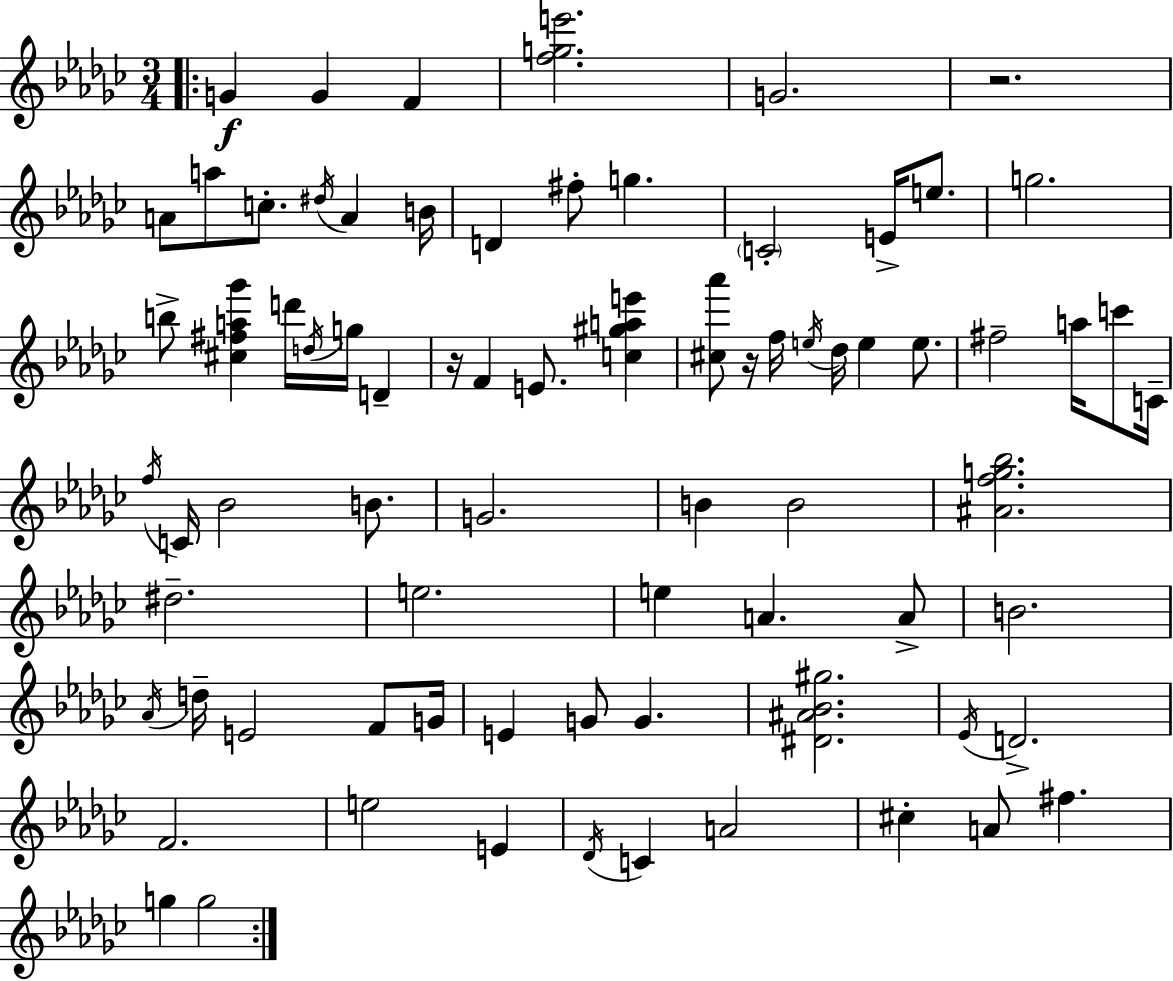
X:1
T:
M:3/4
L:1/8
K:Ebm
|: !f!=G2 =G2 F2 | [f=g=e']6 | =G6 | z6 |
=A =a .=c3/2 {/^d/2} =A2 =B/2 | =D2 .^f =g3 | .=C4 !accent!=E/2 =e3/2 | =g6 |
!accent!=b [^c^f=ag']2 =d'/2 {/=d/2} =g/2 !tenuto!=D2 | z/2 F2 =E3/2 [=c^g=a=e']2 | [^ca'] z/2 f/2 {/=e/2} d/2 =e2 =e3/2 | !tenuto!^f4 =a/2 =c' !tenuto!=C/2 |
{/f/2} =C/2 B4 =B3/2 | =G6 | =B2 =B4 | [^Af=gb]6 |
!tenuto!^d6 | =e6 | =e2 =A3 !accent!=A | =B6 |
{/A/2} !tenuto!=d/2 =E4 F =G/2 | =E2 =G =G3 | [^D^AB^g]6 | {/E/2} !accent!=D6 |
F6 | =e4 =E2 | {/D/2} =C2 =A4 | .^c2 =A ^f3 |
=g2 =g4 :|